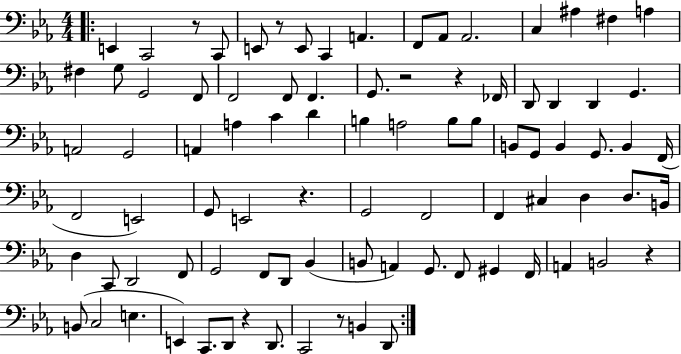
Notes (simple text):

E2/q C2/h R/e C2/e E2/e R/e E2/e C2/q A2/q. F2/e Ab2/e Ab2/h. C3/q A#3/q F#3/q A3/q F#3/q G3/e G2/h F2/e F2/h F2/e F2/q. G2/e. R/h R/q Fb2/s D2/e D2/q D2/q G2/q. A2/h G2/h A2/q A3/q C4/q D4/q B3/q A3/h B3/e B3/e B2/e G2/e B2/q G2/e. B2/q F2/s F2/h E2/h G2/e E2/h R/q. G2/h F2/h F2/q C#3/q D3/q D3/e. B2/s D3/q C2/e D2/h F2/e G2/h F2/e D2/e Bb2/q B2/e A2/q G2/e. F2/e G#2/q F2/s A2/q B2/h R/q B2/e C3/h E3/q. E2/q C2/e. D2/e R/q D2/e. C2/h R/e B2/q D2/e